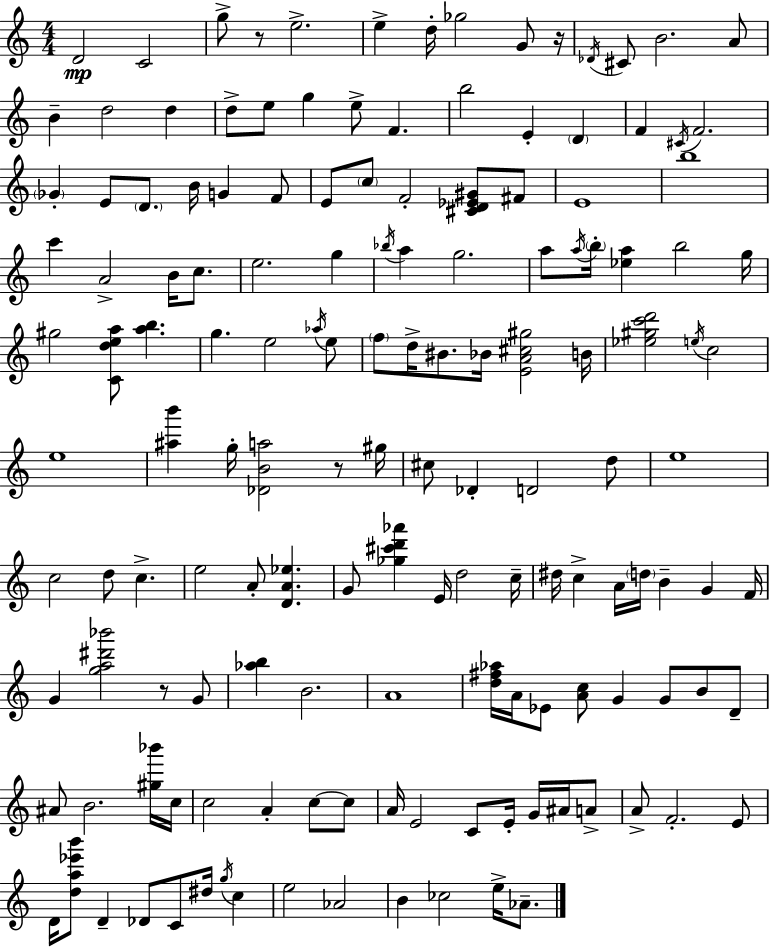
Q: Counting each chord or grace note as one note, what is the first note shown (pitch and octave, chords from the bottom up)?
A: D4